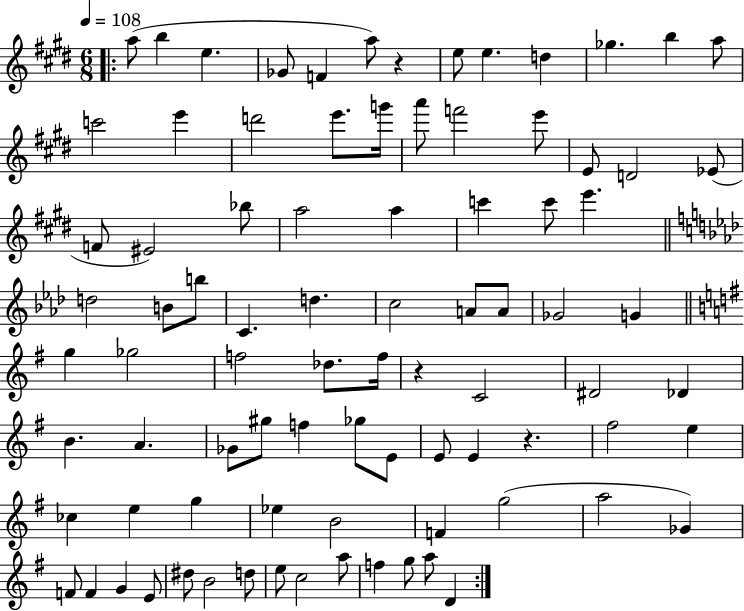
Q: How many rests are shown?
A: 3